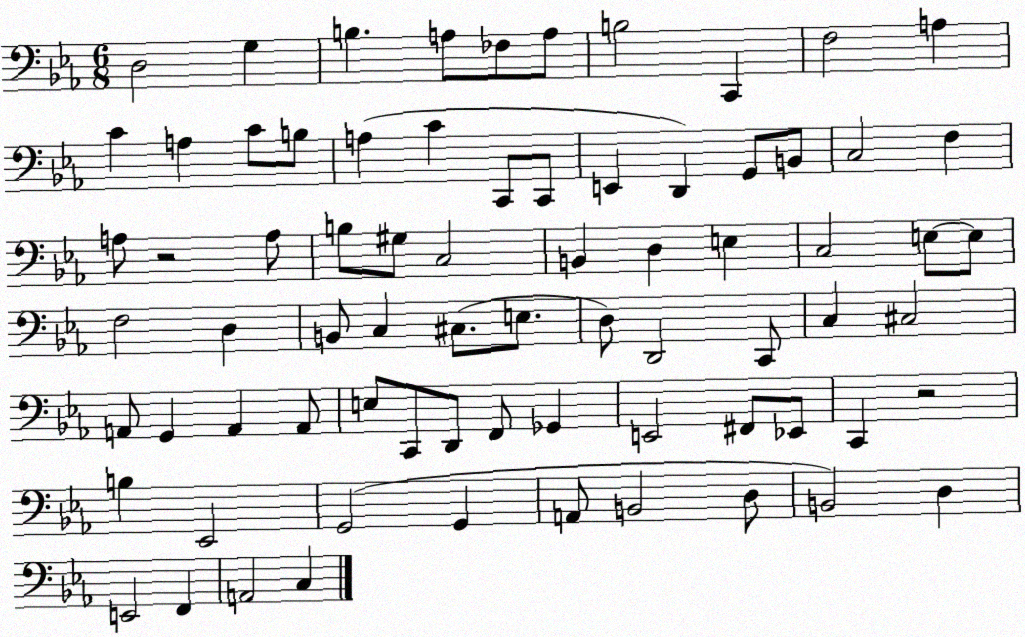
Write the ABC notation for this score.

X:1
T:
M:6/8
L:1/8
K:Eb clef=bass
D,4 G,2 | =B,3 =A, _F, =A, | =B,4 C,,2 | F,4 =A,2 |
C2 =A,2 C =B, | (=A,2 C2 C,, C,, | =E,,2 D,,2) G,, =B,, | C,4 F,2 |
=A, z4 =A, | =B, ^G, C,4 | =B,,2 D,2 =E,2 | C,4 =E,- =E, |
F,4 D,2 | =B,, C,2 (^C,3/2 =E,3/2 | D,) D,,4 C,, | C,2 ^C,4 |
=A,, G,,2 =A,,2 =A,, | =E, C,, D,, F,, _G,,2 | =E,,4 ^F,, _E,, | C,,2 z4 |
=B,2 E,,4 | (G,,4 G,,2 | =A,, =B,,4 D, | =B,,4) D,2 |
=E,,4 F,,2 | =A,,4 C,2 |]